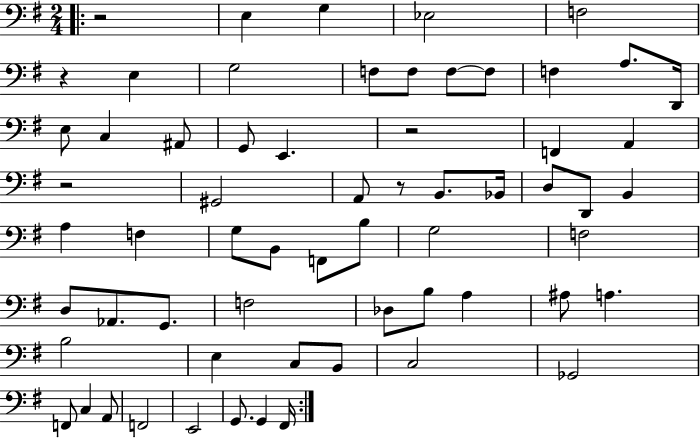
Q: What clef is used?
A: bass